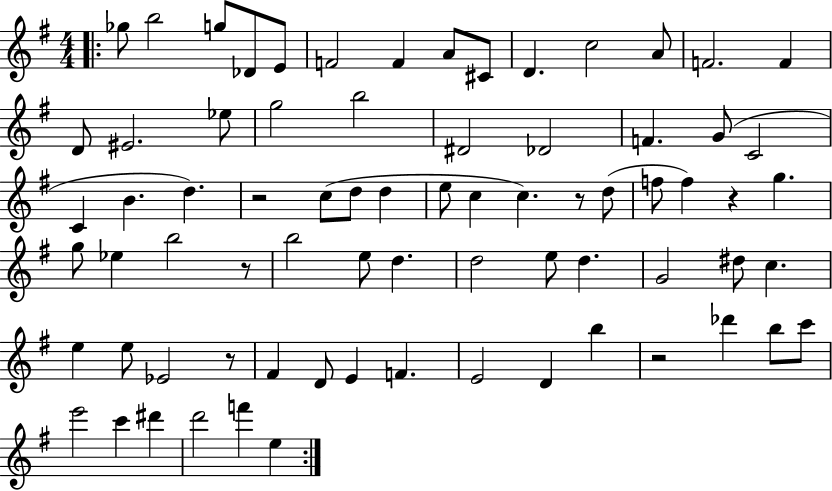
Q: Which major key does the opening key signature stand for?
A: G major